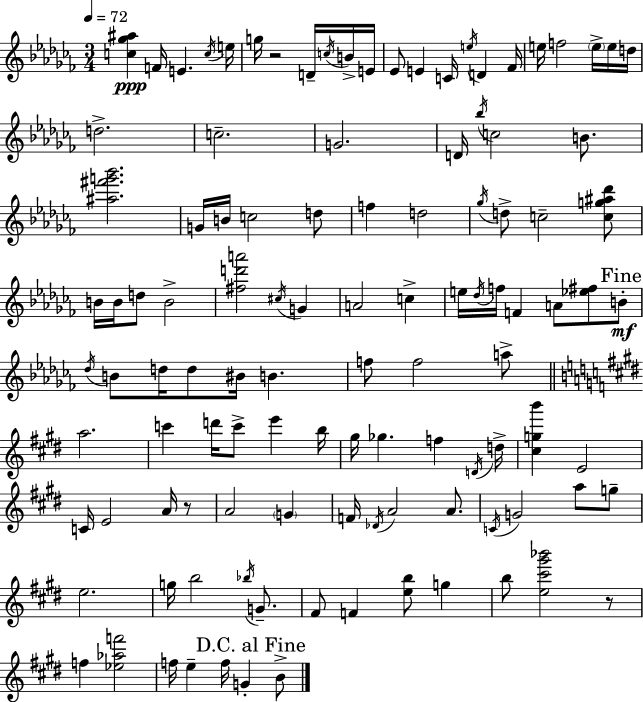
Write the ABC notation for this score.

X:1
T:
M:3/4
L:1/8
Q:1/4=72
K:Abm
!ppp![=cg^a]2 =F/2 =E3 {/=c/2} =e/2 | =g/2 z4 !tenuto!=D/2 {/=c/2} !accent!=B/2 =E/2 | E =E2 =C/2 {/=e/2} =D2 F/2 | =e/2 =f4 !accent!=e/2 =e/2 =d/2 |
!accent!=d6 | !tenuto!=c6 | =G6 | =D/2 {/b/2} =c4 =B3/2 |
[^a^f'=g'b']6 | =G/2 =B/2 =c4 =d | =f2 =d4 | {/g/2} !accent!=d !tenuto!=c4 [=c=g^a_d'] |
=B/2 =B/2 =d !accent!=B4 | [^f=d'=a']4 {/^c/2} =G2 | =A4 !accent!=c2 | =e/2 {/d/2} =f/2 =F2 =A [_e^f] !mf!.=B "^Fine"|
{/d/2} =B =d/2 =d ^B/2 =B3 | =f =f4 !accent!=a ||
K:E
a6 | =c'2 =d'/2 !accent!=c' e'2 b/2 | g/2 _g3 =f2 {/=D/2} !accent!=d/2 | [c=gb']2 E4 |
=C/2 E4 A/2 z | A4 =G2 | =F/2 {/_D/2} A4 A3/2 | {/=C/2} =G4 a !tenuto!=g |
e6 | =g/2 b4 {/_b/2} !tenuto!=G3/2 | F =F2 [eb] =g2 | b [ec'g'_b']4 z |
=f2 [_e_a=f']4 | =f/2 !tenuto!e2 =f/2 .=G2 !accent!B "^D.C. al Fine"|]